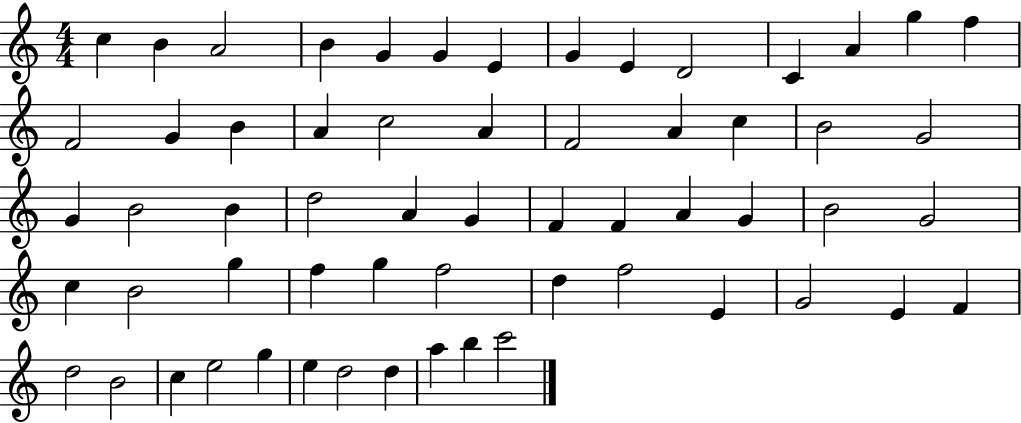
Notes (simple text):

C5/q B4/q A4/h B4/q G4/q G4/q E4/q G4/q E4/q D4/h C4/q A4/q G5/q F5/q F4/h G4/q B4/q A4/q C5/h A4/q F4/h A4/q C5/q B4/h G4/h G4/q B4/h B4/q D5/h A4/q G4/q F4/q F4/q A4/q G4/q B4/h G4/h C5/q B4/h G5/q F5/q G5/q F5/h D5/q F5/h E4/q G4/h E4/q F4/q D5/h B4/h C5/q E5/h G5/q E5/q D5/h D5/q A5/q B5/q C6/h